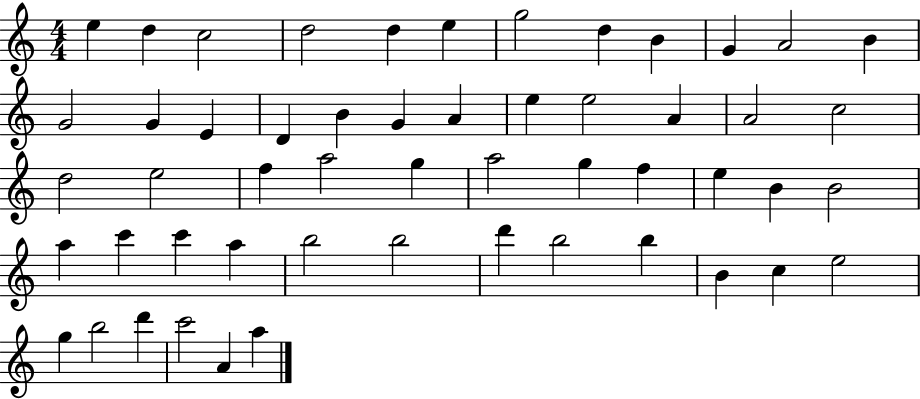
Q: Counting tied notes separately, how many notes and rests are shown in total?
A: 53